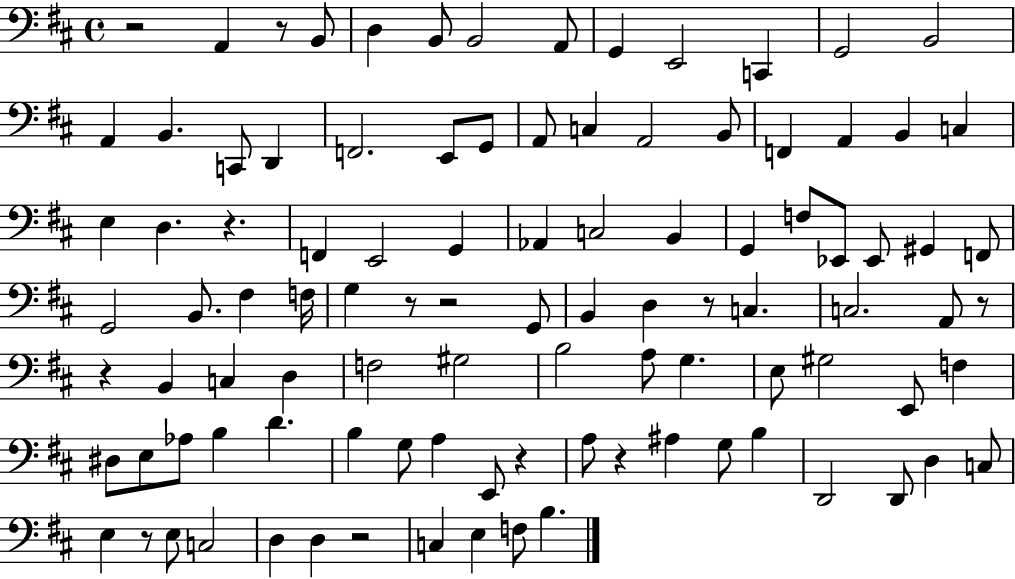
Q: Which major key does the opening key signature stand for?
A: D major